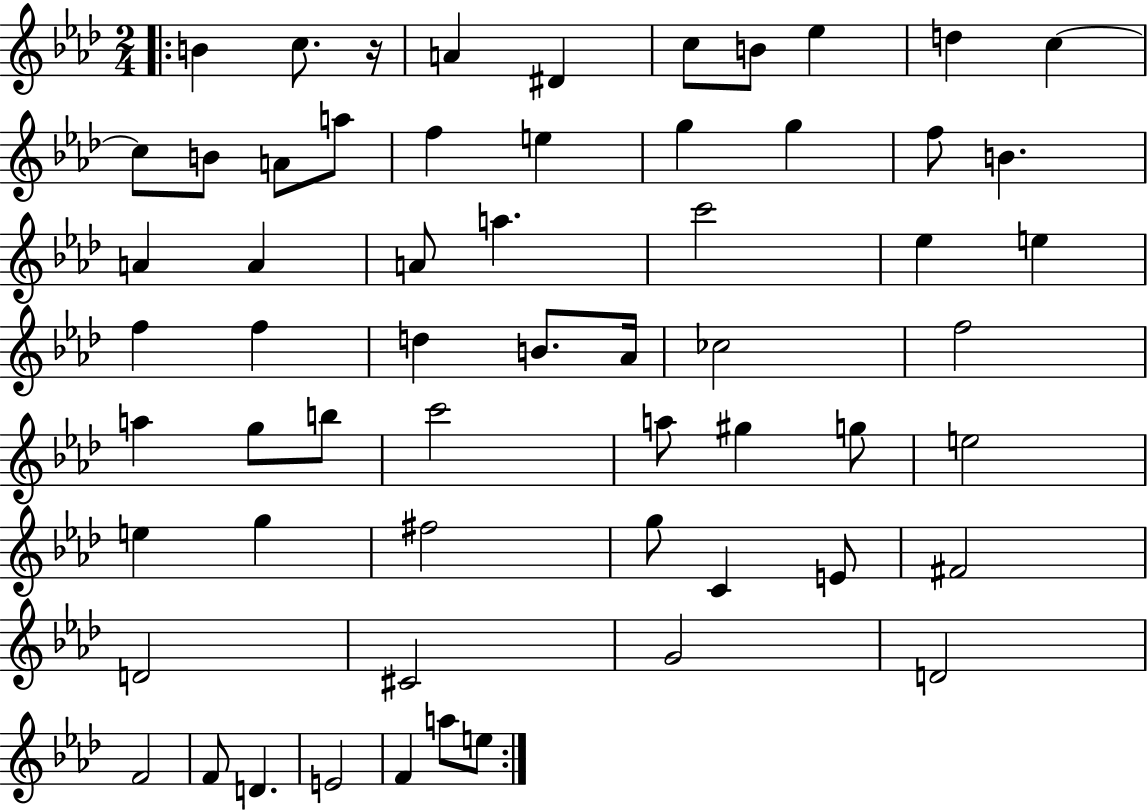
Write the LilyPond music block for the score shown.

{
  \clef treble
  \numericTimeSignature
  \time 2/4
  \key aes \major
  \repeat volta 2 { \bar ".|:" b'4 c''8. r16 | a'4 dis'4 | c''8 b'8 ees''4 | d''4 c''4~ | \break c''8 b'8 a'8 a''8 | f''4 e''4 | g''4 g''4 | f''8 b'4. | \break a'4 a'4 | a'8 a''4. | c'''2 | ees''4 e''4 | \break f''4 f''4 | d''4 b'8. aes'16 | ces''2 | f''2 | \break a''4 g''8 b''8 | c'''2 | a''8 gis''4 g''8 | e''2 | \break e''4 g''4 | fis''2 | g''8 c'4 e'8 | fis'2 | \break d'2 | cis'2 | g'2 | d'2 | \break f'2 | f'8 d'4. | e'2 | f'4 a''8 e''8 | \break }
}